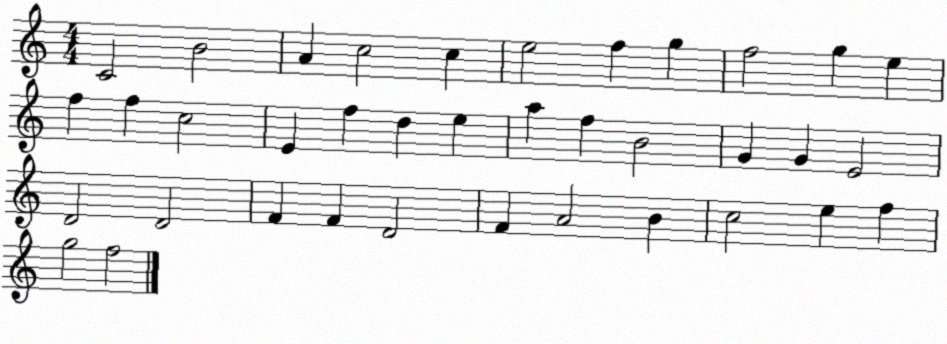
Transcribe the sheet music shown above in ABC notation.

X:1
T:
M:4/4
L:1/8
K:C
C4 B4 | A2 c4 c2 | e4 f2 g2 | f4 g2 e2 |
f2 f2 c4 | E2 f2 d2 e2 | a2 f2 B4 | G2 G2 E4 |
D4 D4 | F2 F2 D4 | F2 A4 B2 | c4 e2 f2 |
g4 f4 |]